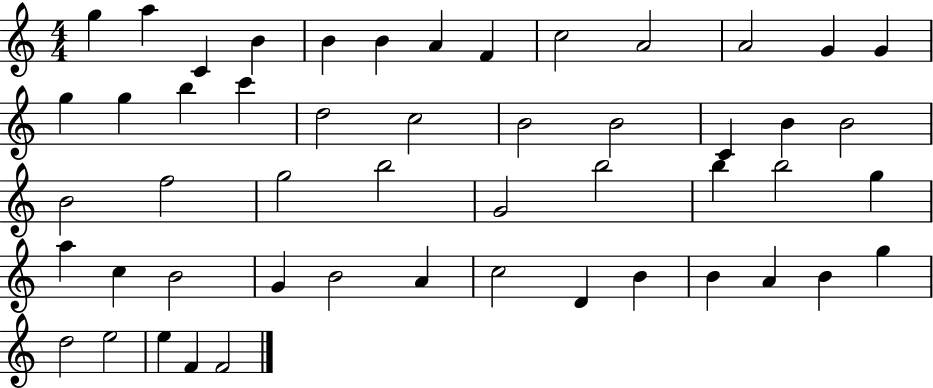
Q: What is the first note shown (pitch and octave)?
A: G5